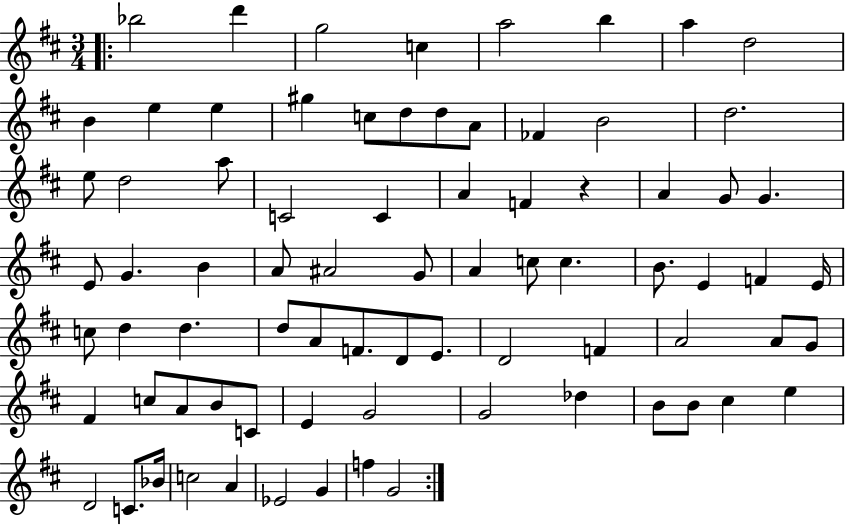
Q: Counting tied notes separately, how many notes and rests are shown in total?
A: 78